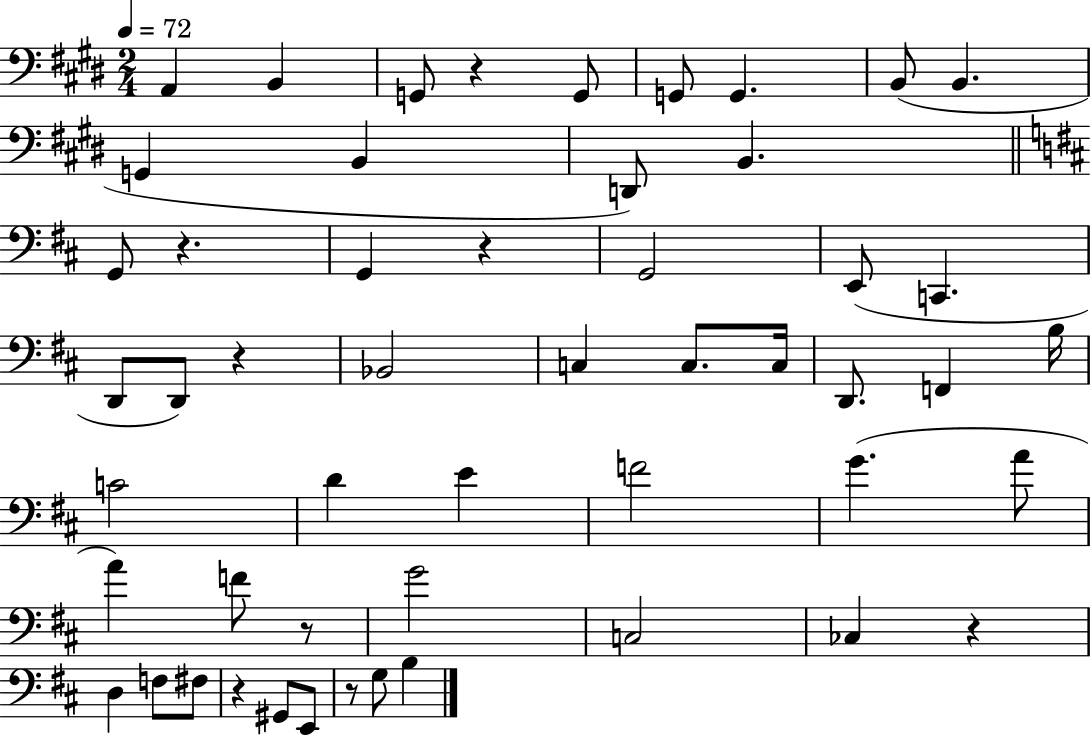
X:1
T:
M:2/4
L:1/8
Q:1/4=72
K:E clef=bass
A,,2 B,,2 | =G,, z2 =G,, | =G,, =G,,3 | (B,, B,,3 |
=G,,2 B,,2 | =D,,) B,,3 ||
K:Bm clef=bass
G,, z3 | G,,2 z2 | G,,4 | (E,, =C,,3 |
D,, D,,) z2 | _B,,4 | =C,2 =C,3/2 =C,/2 | D,,3/2 =F,,2 B,/2 |
=C4 | D2 E2 | =F4 | (G3 A |
A2) =F z | G4 | =C,4 | _C,2 z2 |
D,2 =F, ^F, | z2 ^G,, E,, | z G, B,2 |]